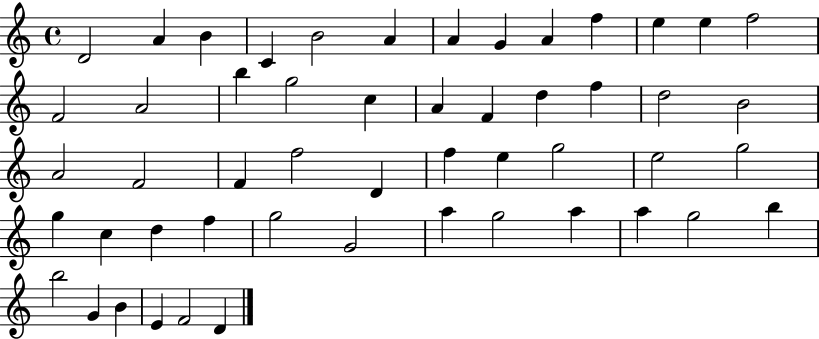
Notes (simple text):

D4/h A4/q B4/q C4/q B4/h A4/q A4/q G4/q A4/q F5/q E5/q E5/q F5/h F4/h A4/h B5/q G5/h C5/q A4/q F4/q D5/q F5/q D5/h B4/h A4/h F4/h F4/q F5/h D4/q F5/q E5/q G5/h E5/h G5/h G5/q C5/q D5/q F5/q G5/h G4/h A5/q G5/h A5/q A5/q G5/h B5/q B5/h G4/q B4/q E4/q F4/h D4/q